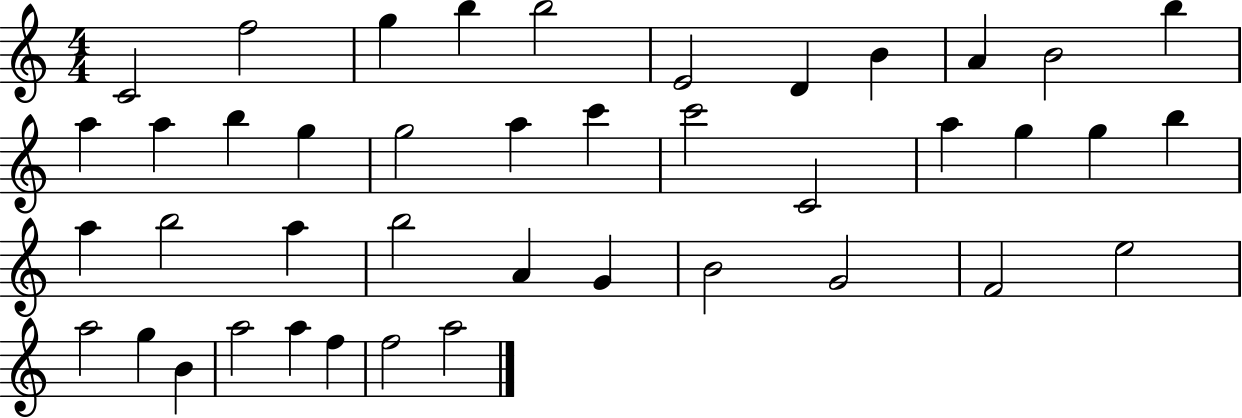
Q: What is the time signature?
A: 4/4